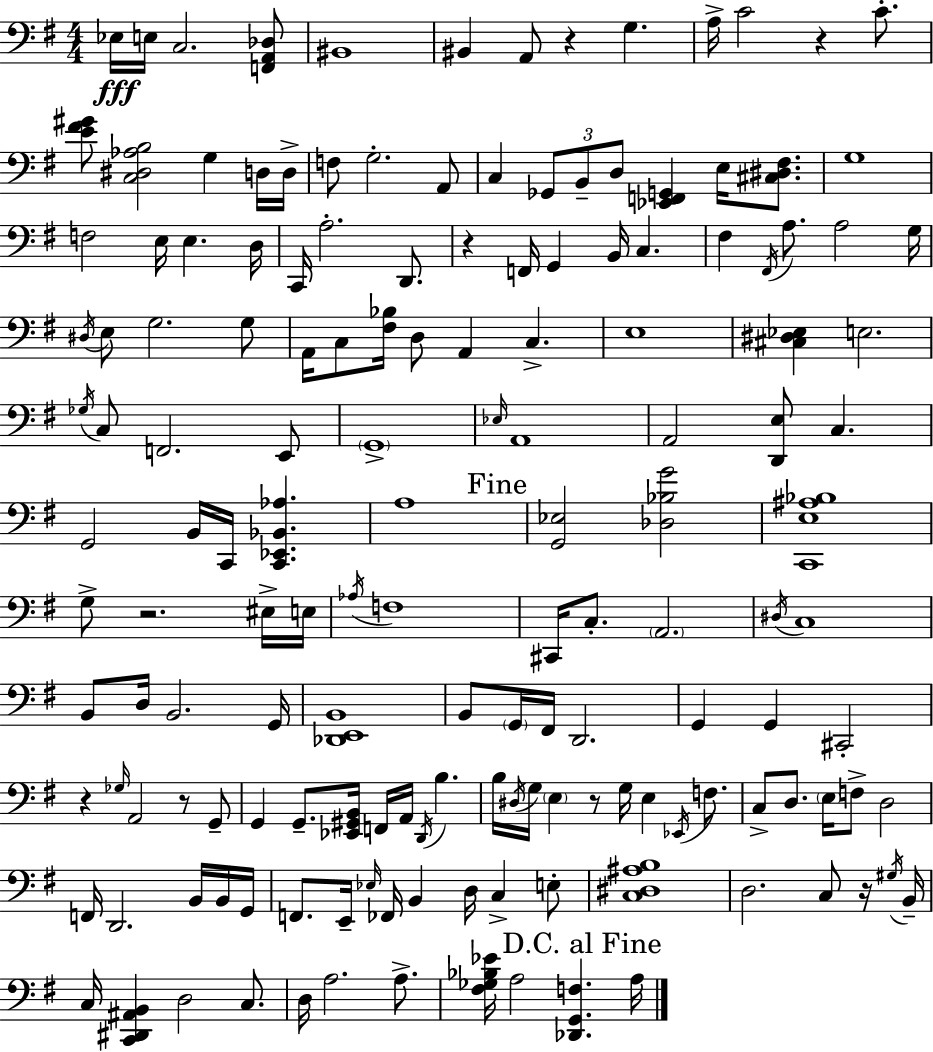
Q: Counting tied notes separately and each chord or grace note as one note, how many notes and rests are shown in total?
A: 156